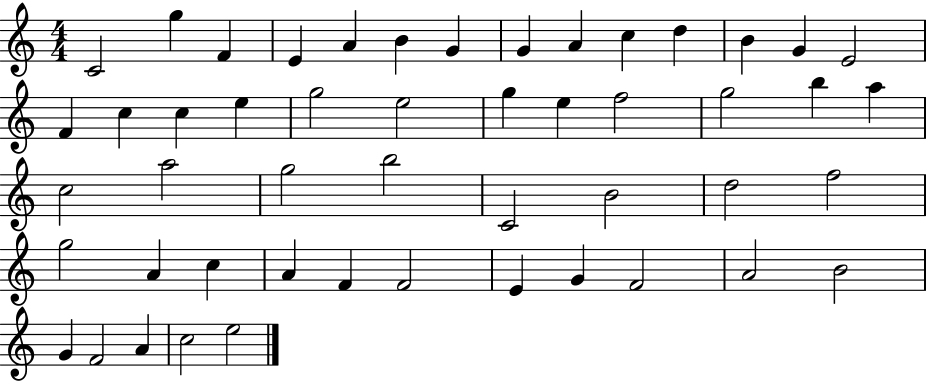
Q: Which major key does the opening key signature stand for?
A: C major